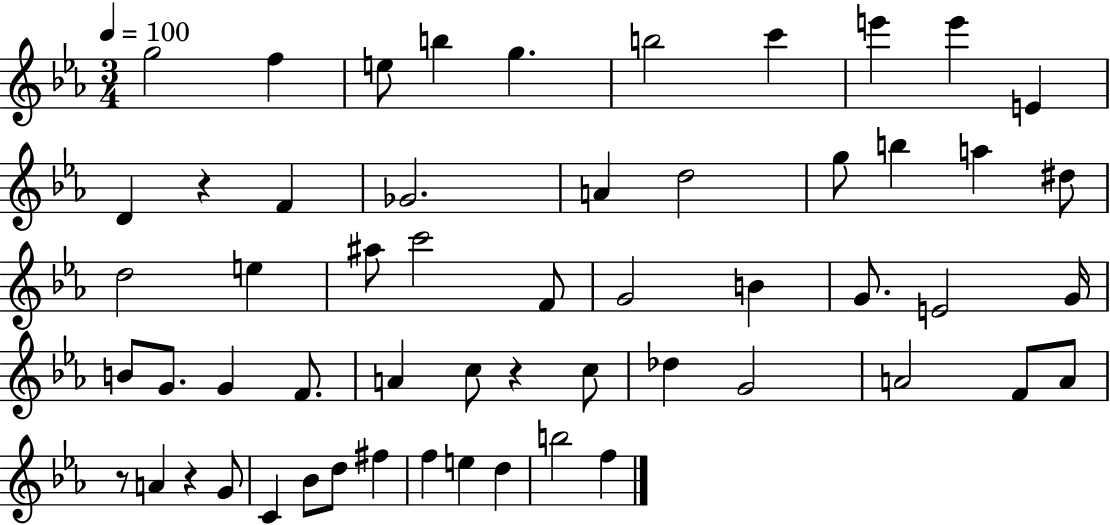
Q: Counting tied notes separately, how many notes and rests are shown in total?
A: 56